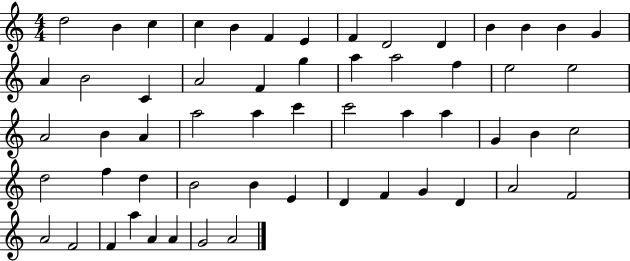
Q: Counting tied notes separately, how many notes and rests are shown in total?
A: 57